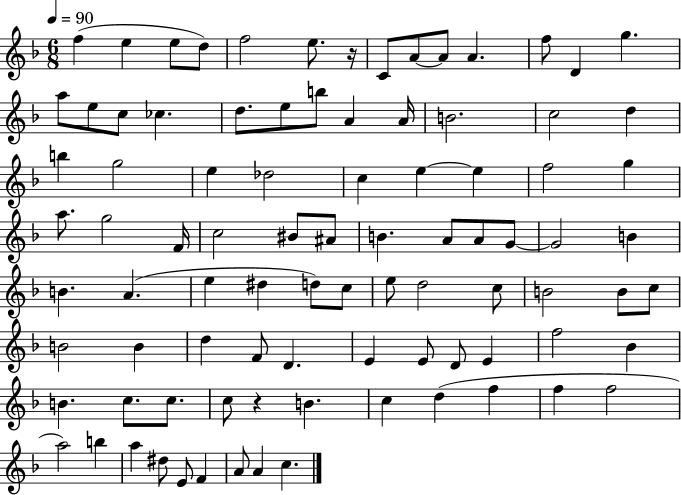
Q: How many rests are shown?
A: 2